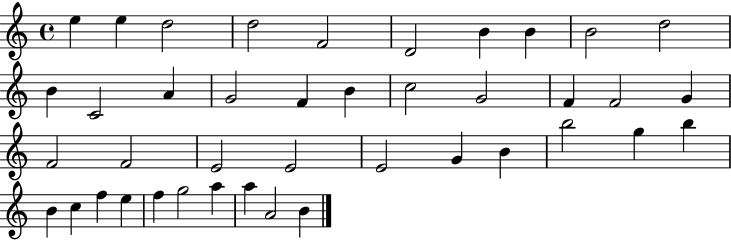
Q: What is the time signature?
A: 4/4